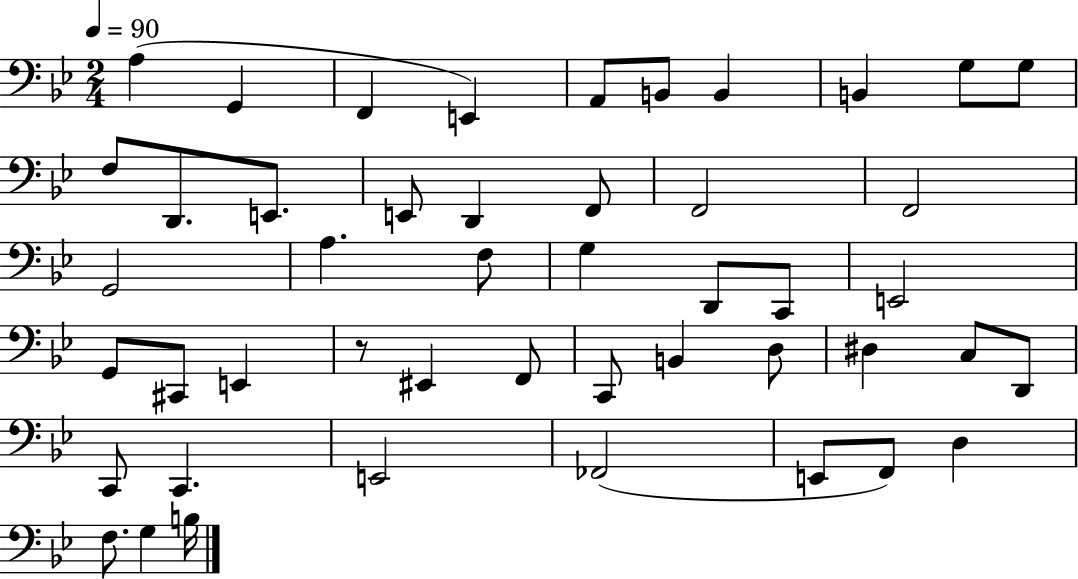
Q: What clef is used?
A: bass